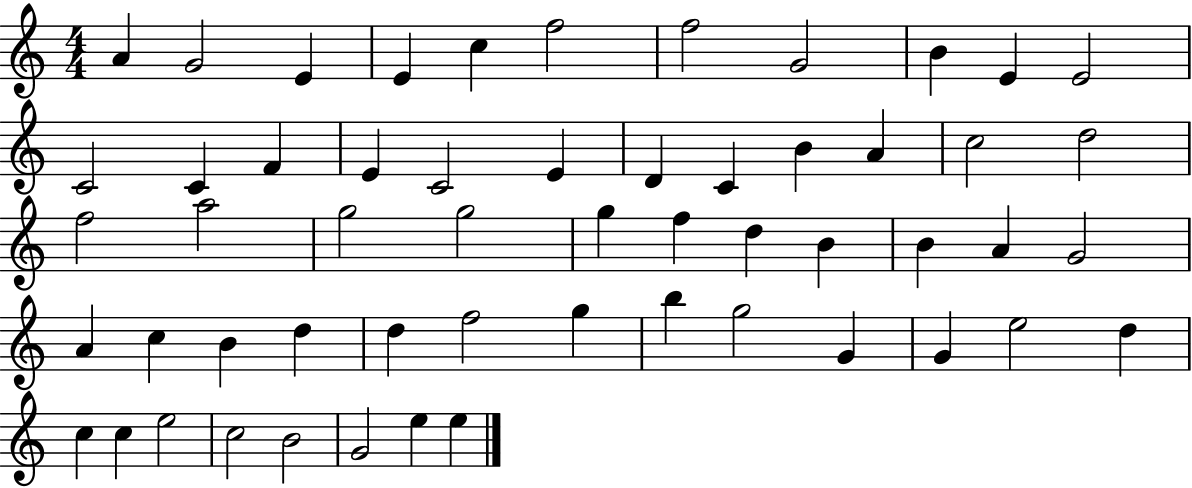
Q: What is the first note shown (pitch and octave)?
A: A4